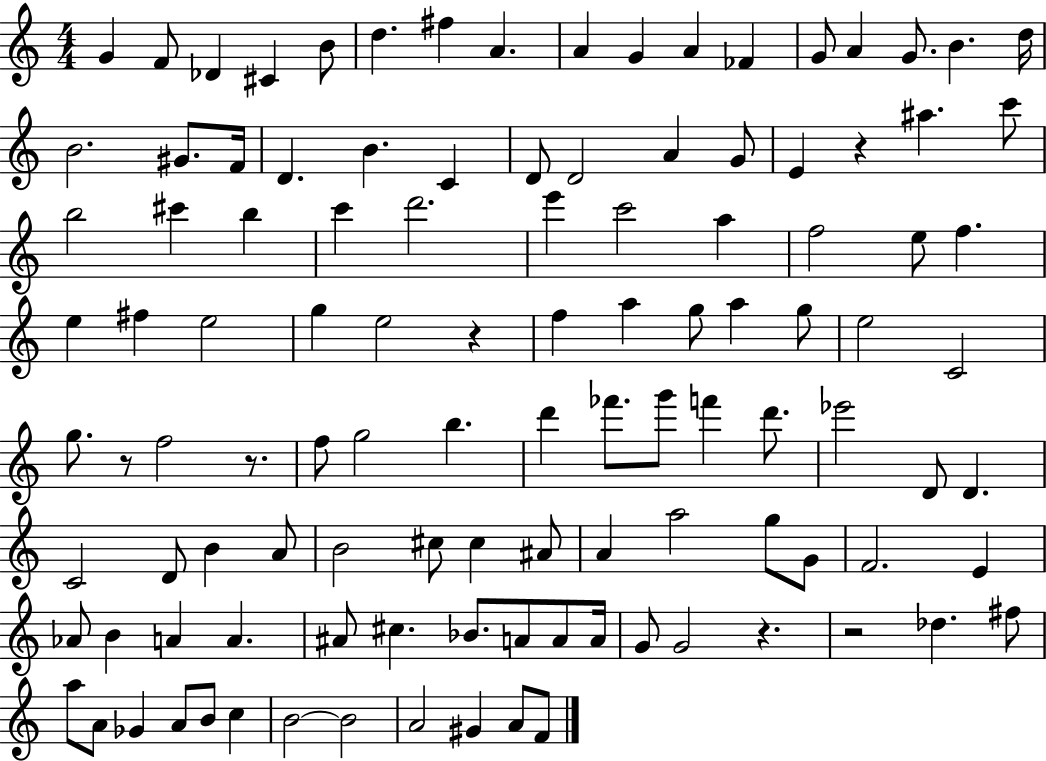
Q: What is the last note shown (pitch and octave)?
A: F4